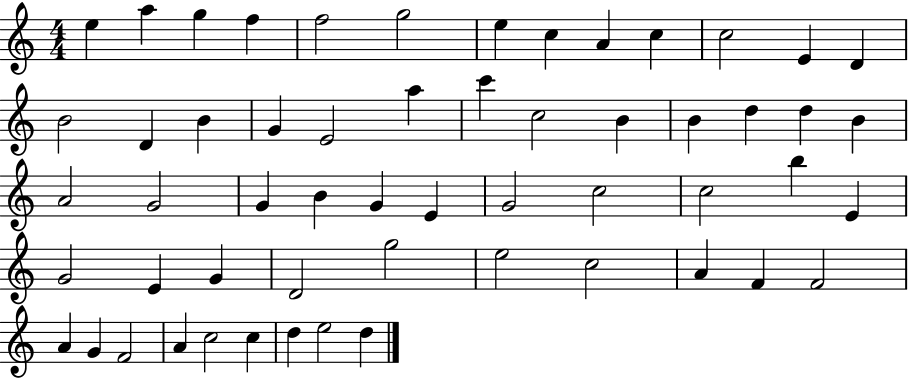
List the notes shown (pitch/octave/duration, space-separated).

E5/q A5/q G5/q F5/q F5/h G5/h E5/q C5/q A4/q C5/q C5/h E4/q D4/q B4/h D4/q B4/q G4/q E4/h A5/q C6/q C5/h B4/q B4/q D5/q D5/q B4/q A4/h G4/h G4/q B4/q G4/q E4/q G4/h C5/h C5/h B5/q E4/q G4/h E4/q G4/q D4/h G5/h E5/h C5/h A4/q F4/q F4/h A4/q G4/q F4/h A4/q C5/h C5/q D5/q E5/h D5/q